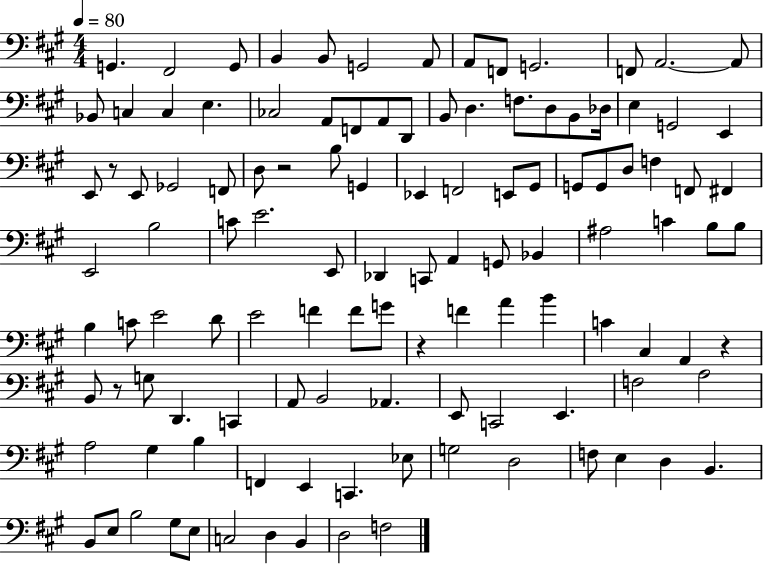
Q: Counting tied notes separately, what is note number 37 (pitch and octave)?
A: B3